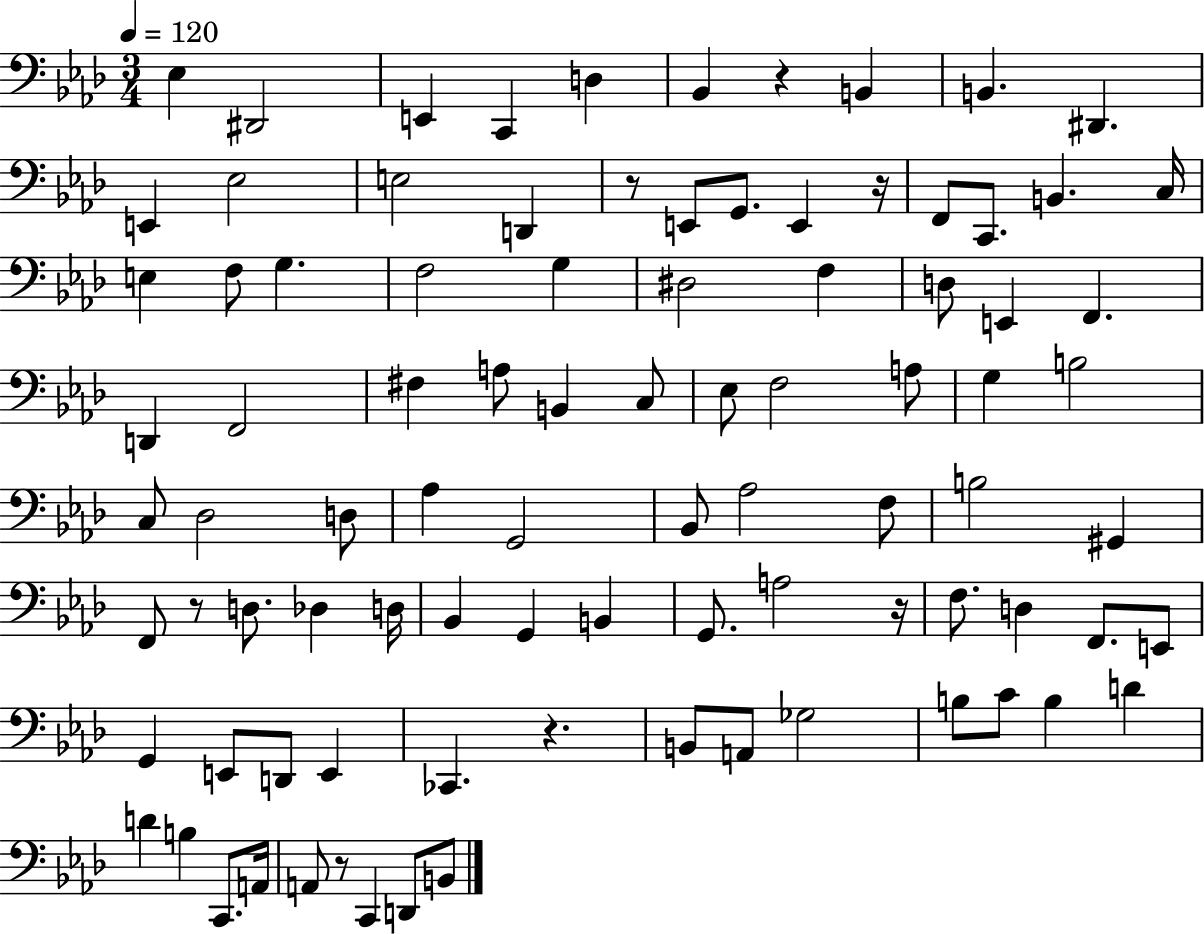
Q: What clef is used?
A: bass